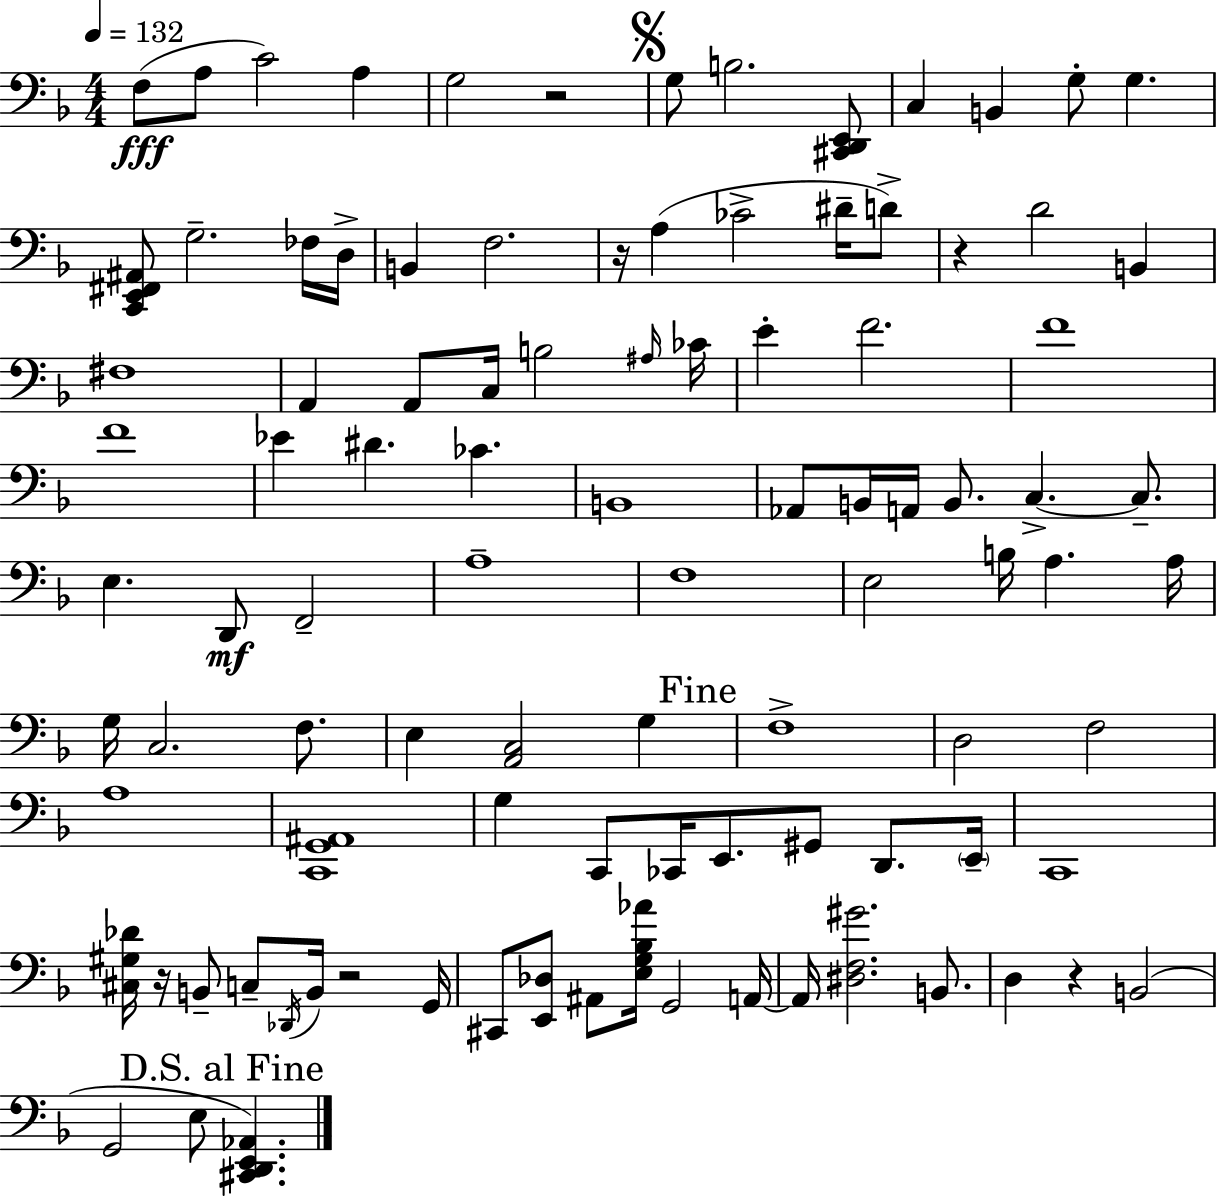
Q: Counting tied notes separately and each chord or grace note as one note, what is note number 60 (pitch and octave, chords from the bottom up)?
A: G3